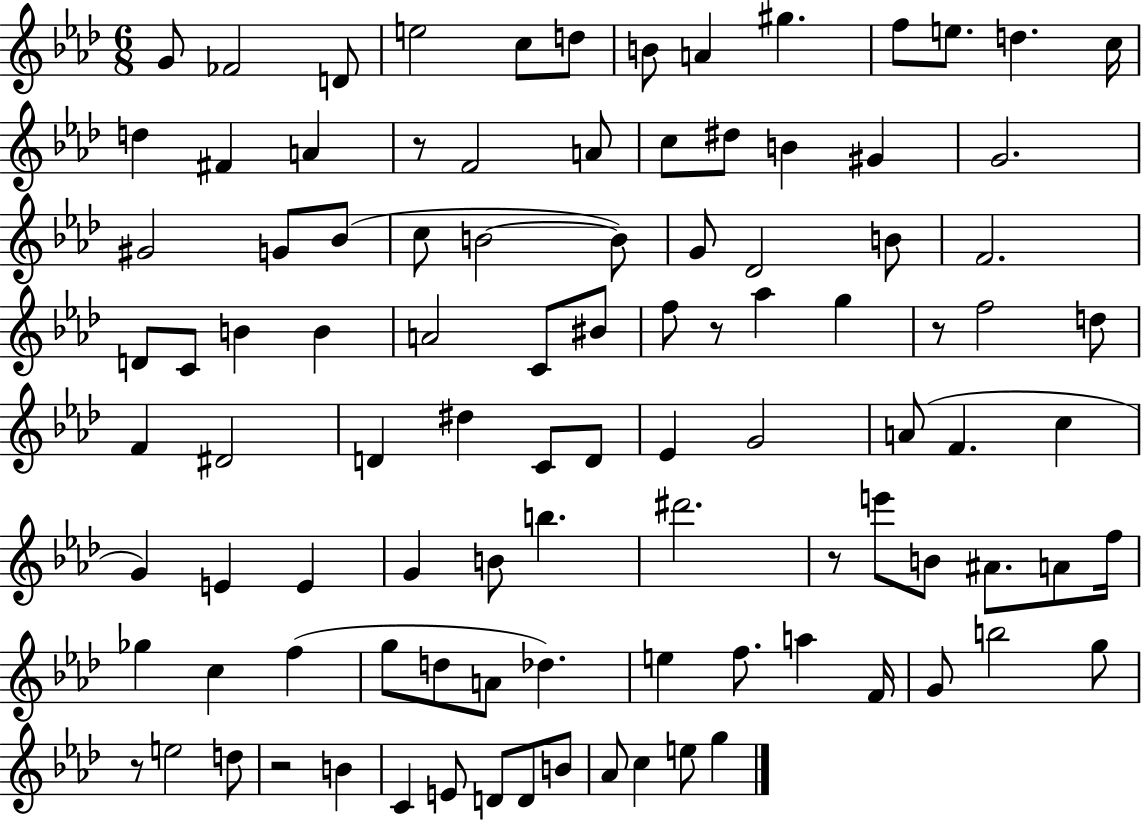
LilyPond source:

{
  \clef treble
  \numericTimeSignature
  \time 6/8
  \key aes \major
  g'8 fes'2 d'8 | e''2 c''8 d''8 | b'8 a'4 gis''4. | f''8 e''8. d''4. c''16 | \break d''4 fis'4 a'4 | r8 f'2 a'8 | c''8 dis''8 b'4 gis'4 | g'2. | \break gis'2 g'8 bes'8( | c''8 b'2~ b'8) | g'8 des'2 b'8 | f'2. | \break d'8 c'8 b'4 b'4 | a'2 c'8 bis'8 | f''8 r8 aes''4 g''4 | r8 f''2 d''8 | \break f'4 dis'2 | d'4 dis''4 c'8 d'8 | ees'4 g'2 | a'8( f'4. c''4 | \break g'4) e'4 e'4 | g'4 b'8 b''4. | dis'''2. | r8 e'''8 b'8 ais'8. a'8 f''16 | \break ges''4 c''4 f''4( | g''8 d''8 a'8 des''4.) | e''4 f''8. a''4 f'16 | g'8 b''2 g''8 | \break r8 e''2 d''8 | r2 b'4 | c'4 e'8 d'8 d'8 b'8 | aes'8 c''4 e''8 g''4 | \break \bar "|."
}